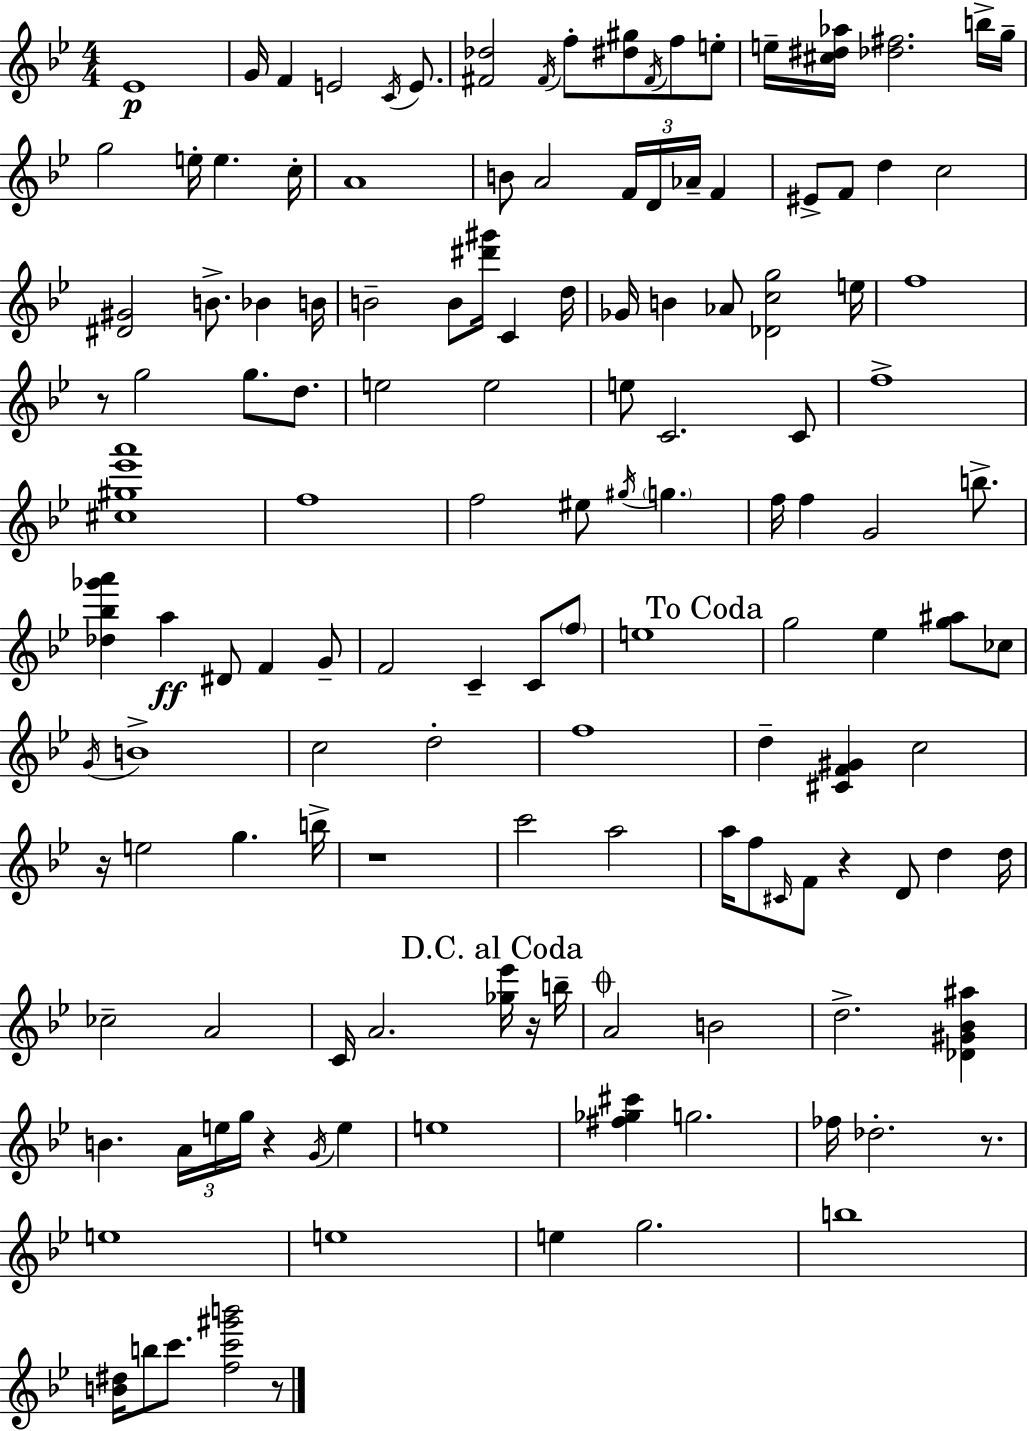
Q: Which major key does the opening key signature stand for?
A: Bb major